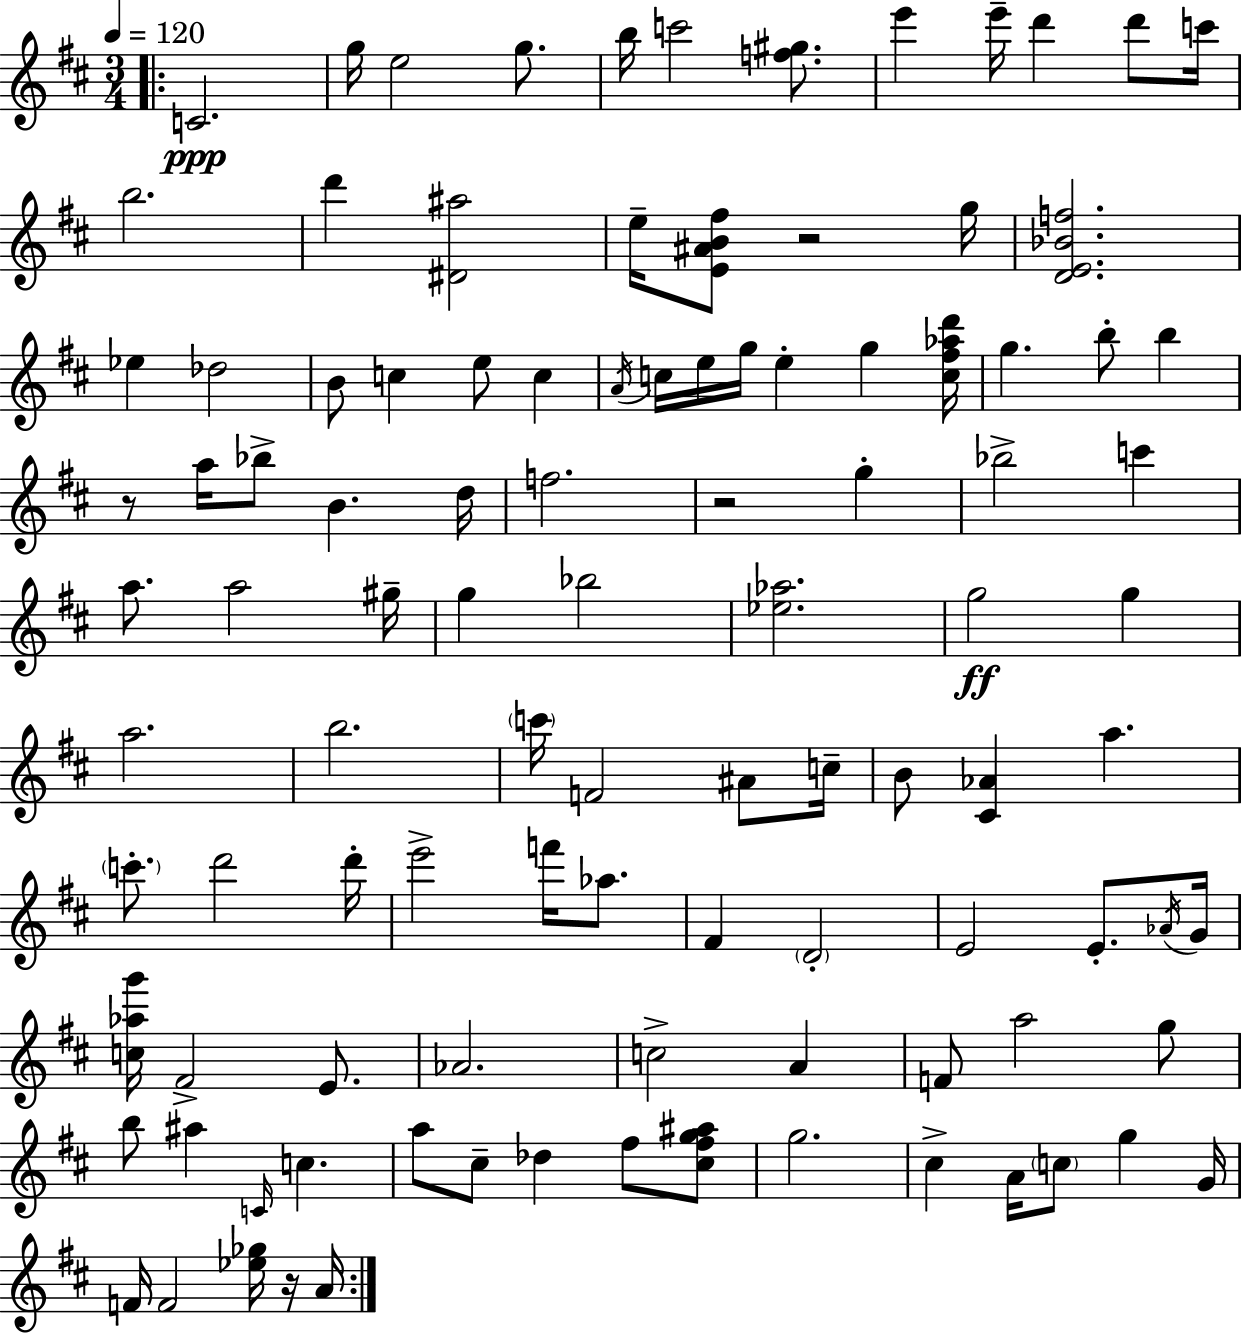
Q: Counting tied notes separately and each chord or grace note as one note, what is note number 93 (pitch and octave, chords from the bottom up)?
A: A4